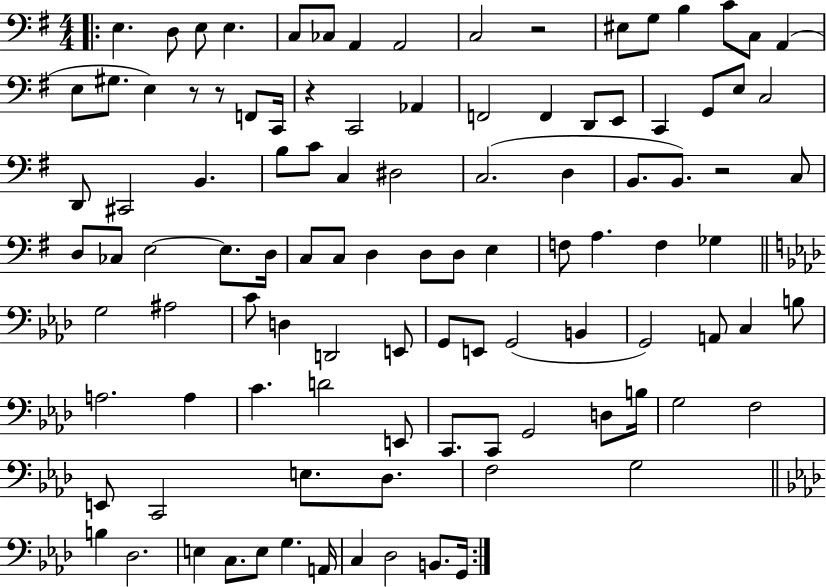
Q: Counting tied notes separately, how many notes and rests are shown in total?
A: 105